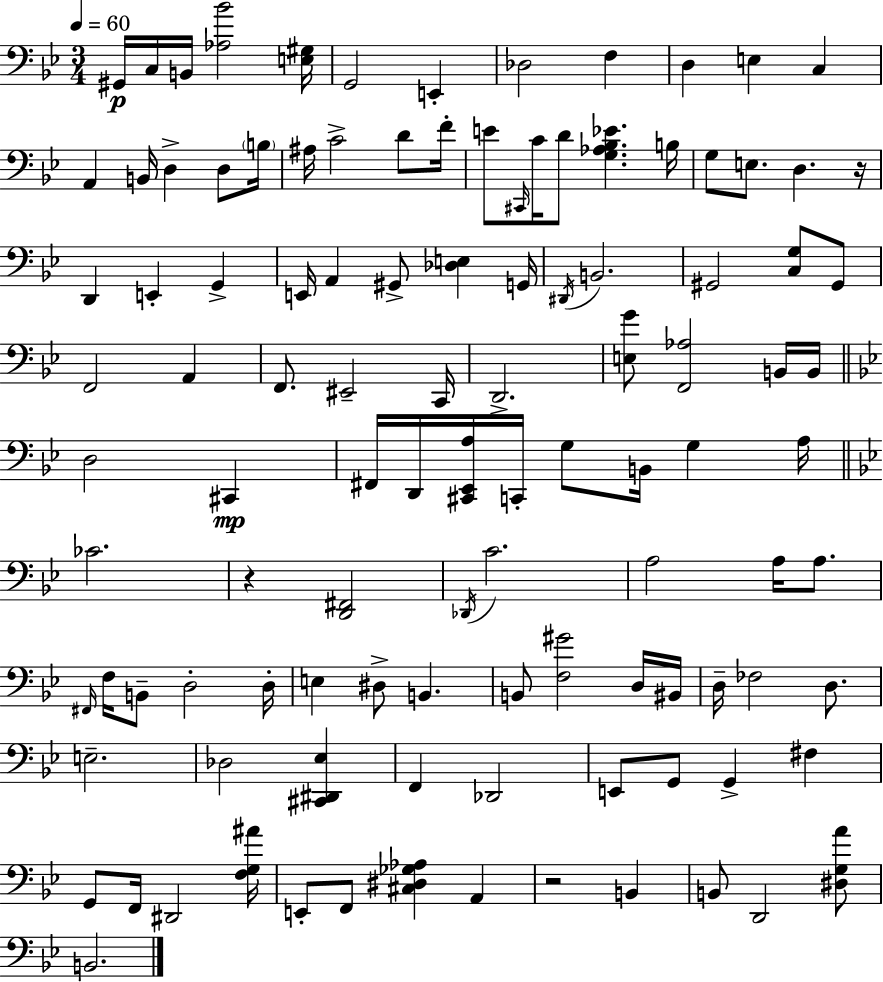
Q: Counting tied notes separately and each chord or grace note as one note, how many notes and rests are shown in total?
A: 110